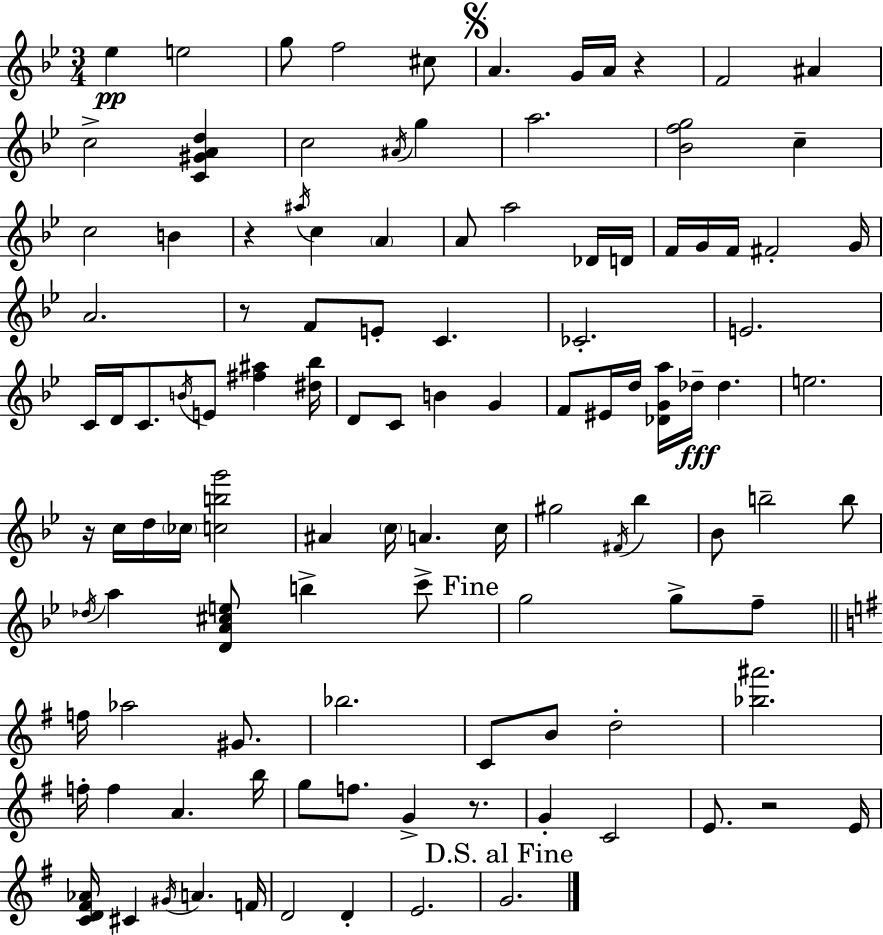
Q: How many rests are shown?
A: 6